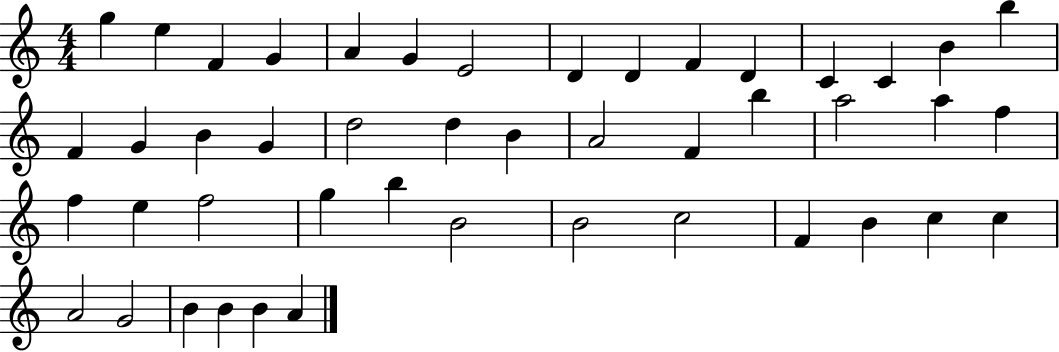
X:1
T:
M:4/4
L:1/8
K:C
g2 e2 F2 G2 | A2 G2 E4 | D2 D2 F2 D2 | C2 C2 B2 b2 |
F2 G2 B2 G2 | d4 d2 B2 | A4 F2 b2 | a4 a2 f2 |
f2 e2 f4 | g2 b2 B4 | B4 c4 | F2 B2 c2 c2 |
A4 G4 | B2 B2 B2 A2 |]